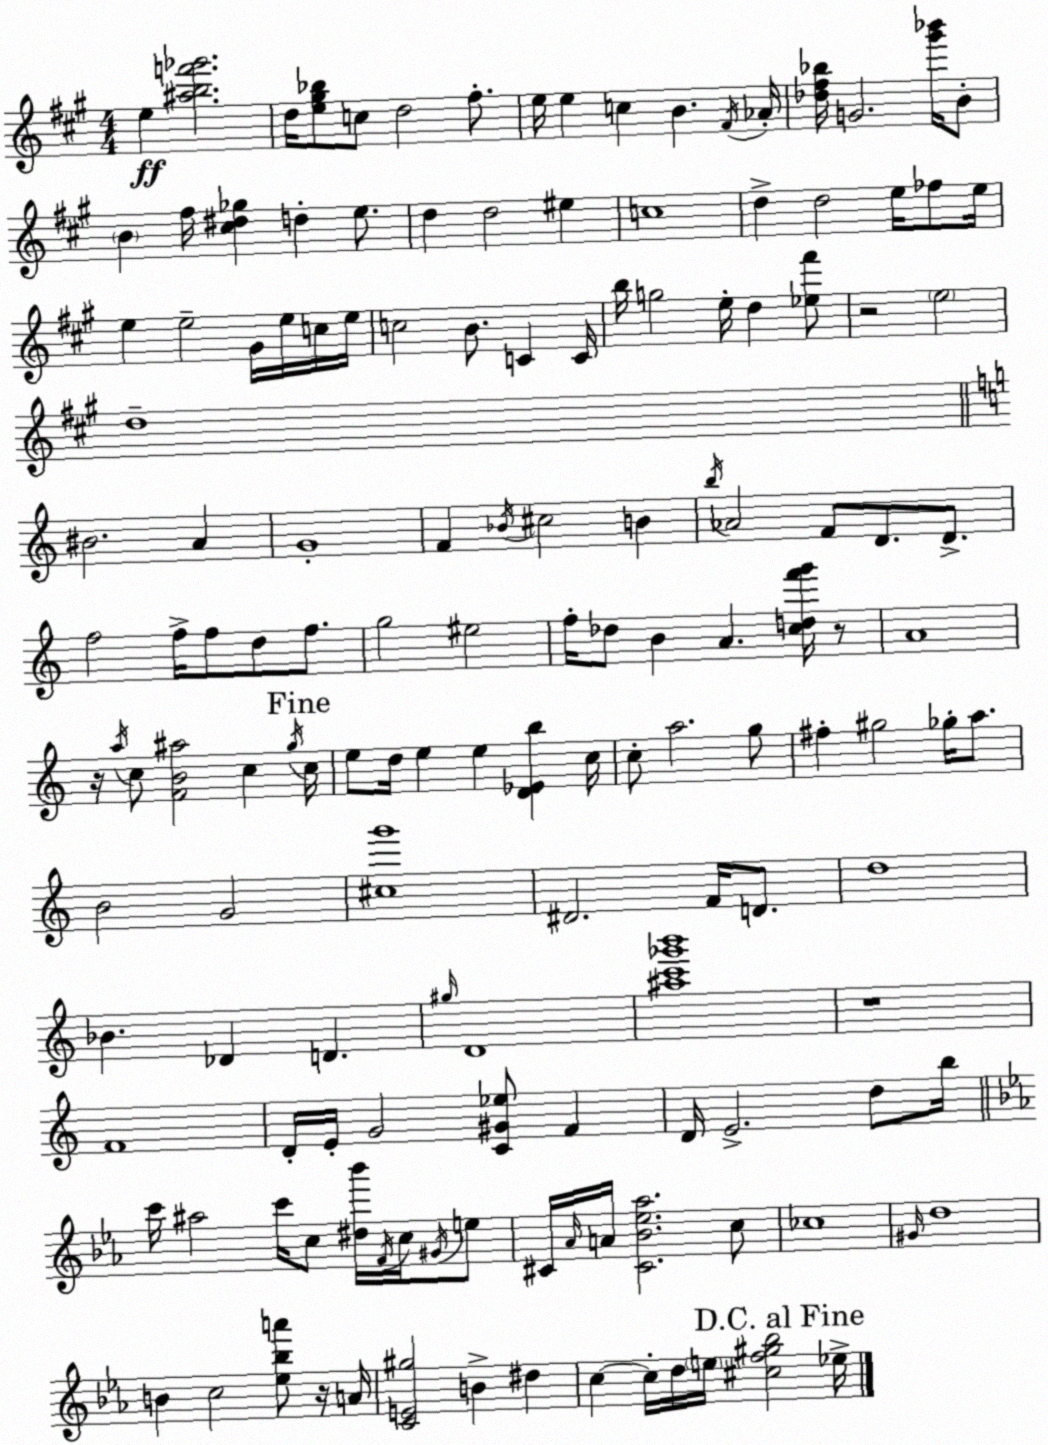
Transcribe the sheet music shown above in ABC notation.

X:1
T:
M:4/4
L:1/8
K:A
!ff!e2 [^ab=f'_g']6 | d/2 [eg_b] =c d4 .f3/2 | e/2 e2 =c2 B3 {/F/2} ._A/2 | [_df_b]/2 =G6 [^g'_b']/2 .=B |
B2 f/2 [c^d_g]2 .=d2 e3/2 | d2 d4 ^e2 | =c8 | !accent!d2 d4 e/2 _f e/2 |
e2 !tenuto!e4 G/2 e/2 =c/2 e/2 | =c4 B3/2 =C2 =C/2 | b/2 =g4 .e/2 d2 [_ef'] | z4 e4 |
!tenuto!d8 ||
K:C
^B6 A2 | .G8 | F2 {/_B/2} ^c4 =B2 | {/b/2} _A4 F D3/2 !accent!D3/2 |
f4 !accent!f/2 f d f3/2 | g4 ^e4 | .f/2 _d B2 A3 [c=df'g']/2 z | A8 |
z/2 {/a/2} c [FB^a]4 c2 {/g/2} c/2 "^Fine"| e d/2 e2 e2 [D_Eb]2 c/2 | .c a6 g | .^f2 ^g4 ._g/2 a3/2 |
B4 G4 | [^cg']8 | ^D6 F/2 =D3/2 | d8 |
_B3 _D2 =D3 | {^g/2} D8 | [^ac'_g'b']8 | z8 |
F8 | .D/2 .E/2 G4 [C^G_e] F2 | D/2 !accent!E6 d b/2 ||
K:Eb
c'/2 ^a4 c'/2 c [^db']/2 {/F/2} c/2 {/^G/2} =e | ^C/2 {A/2} =A/2 [^CBe_a]6 =c | _c8 | {^G/2} d8 |
=B2 c4 [e_b=a'] z/2 =A/2 | [C=E^g]4 !accent!=B2 ^d2 | c2- .c/2 d/2 =e/2 [^cf^gb]4 !accent!_e/2 "^D.C. al Fine"|]